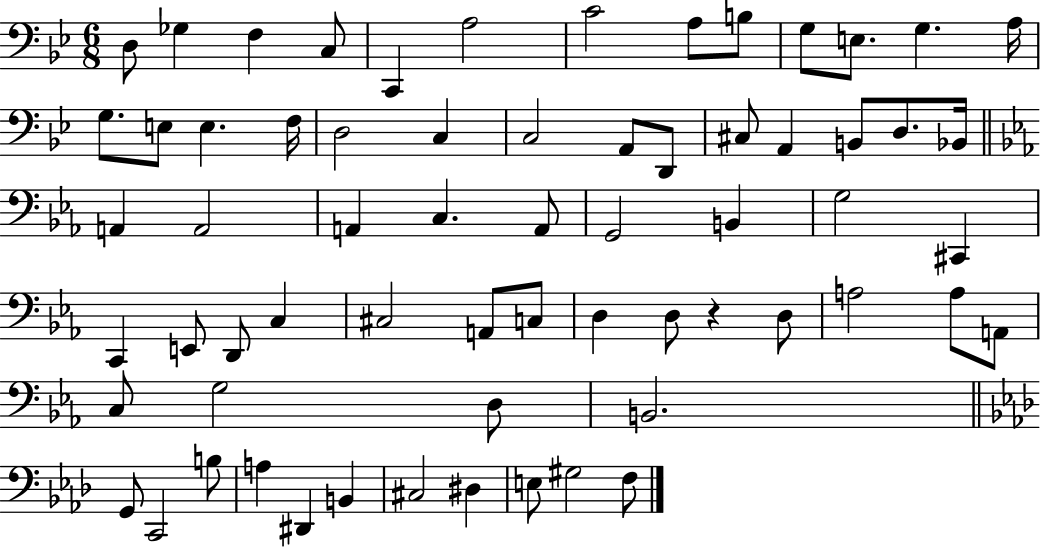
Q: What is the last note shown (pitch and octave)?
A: F3